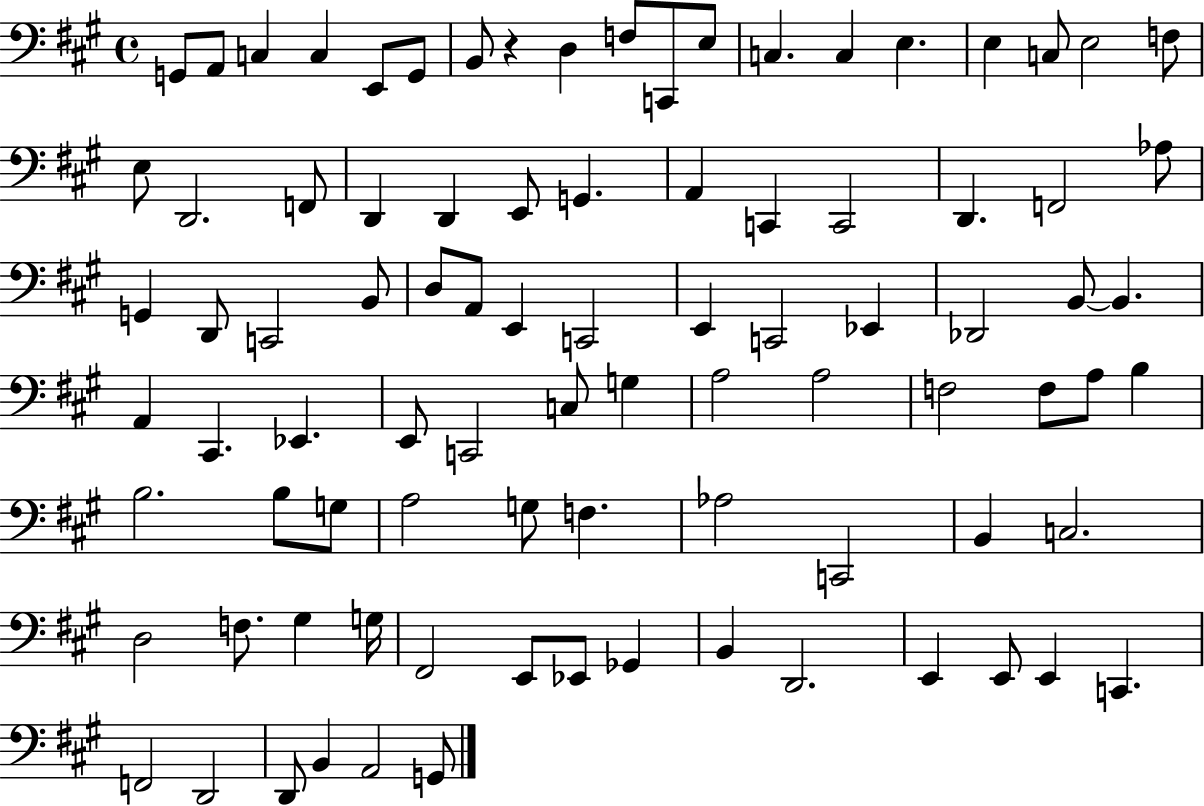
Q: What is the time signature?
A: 4/4